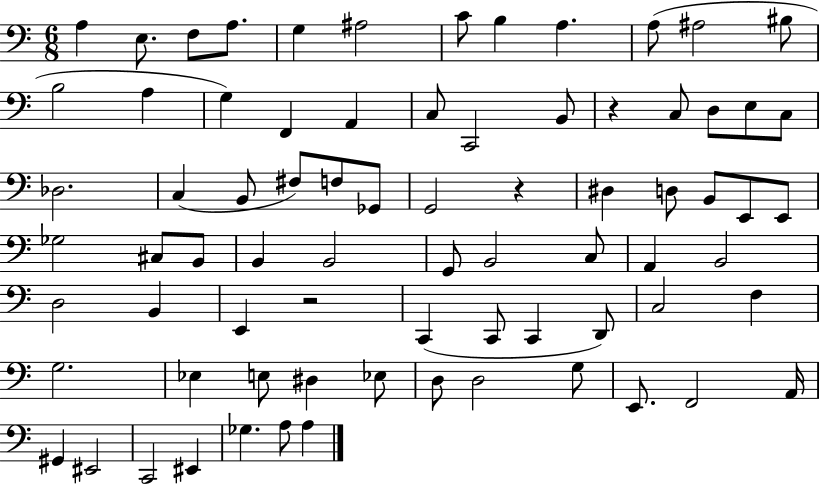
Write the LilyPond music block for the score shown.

{
  \clef bass
  \numericTimeSignature
  \time 6/8
  \key c \major
  a4 e8. f8 a8. | g4 ais2 | c'8 b4 a4. | a8( ais2 bis8 | \break b2 a4 | g4) f,4 a,4 | c8 c,2 b,8 | r4 c8 d8 e8 c8 | \break des2. | c4( b,8 fis8) f8 ges,8 | g,2 r4 | dis4 d8 b,8 e,8 e,8 | \break ges2 cis8 b,8 | b,4 b,2 | g,8 b,2 c8 | a,4 b,2 | \break d2 b,4 | e,4 r2 | c,4( c,8 c,4 d,8) | c2 f4 | \break g2. | ees4 e8 dis4 ees8 | d8 d2 g8 | e,8. f,2 a,16 | \break gis,4 eis,2 | c,2 eis,4 | ges4. a8 a4 | \bar "|."
}